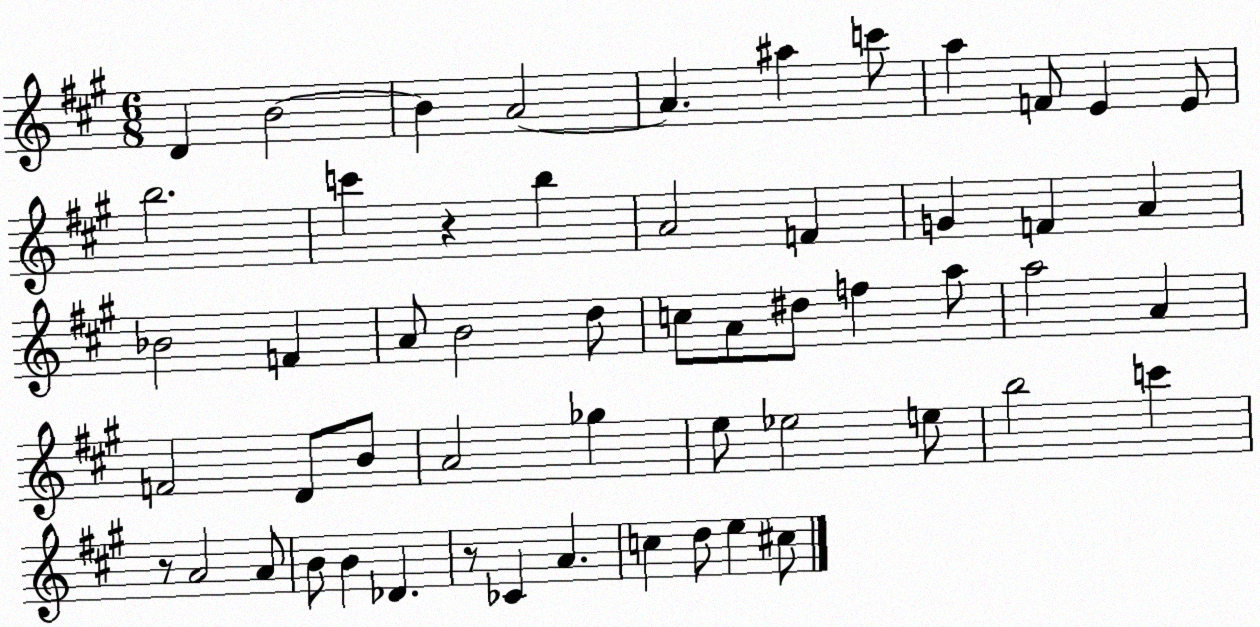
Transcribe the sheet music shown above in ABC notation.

X:1
T:
M:6/8
L:1/8
K:A
D2 B4- | B2 A4- | A3 ^a2 =c' | a2 =F E2 E |
b6 | =c'2 z2 b2 | A4 =F2 | =G2 =F2 A2 |
_B4 =F2 | A B4 d | =c A ^d =f2 a | a4 A2 |
=F4 D B | A4 _g2 | e _e4 =e | b4 =c'2 |
z A4 A | B B2 _D3 | z _C2 A3 | =c2 d e2 ^c |]